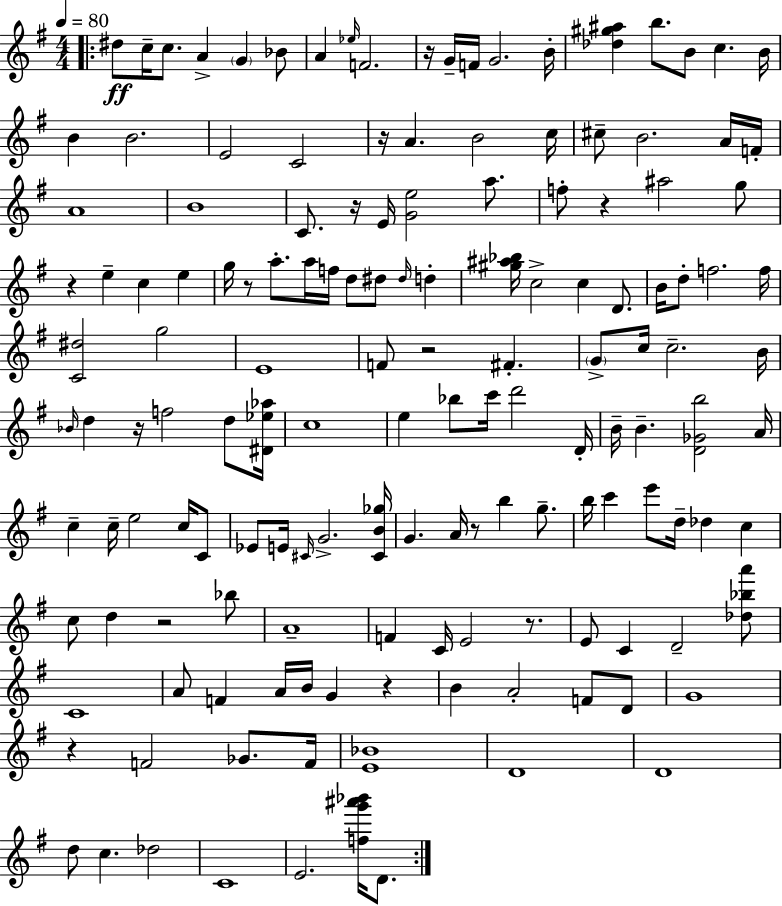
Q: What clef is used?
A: treble